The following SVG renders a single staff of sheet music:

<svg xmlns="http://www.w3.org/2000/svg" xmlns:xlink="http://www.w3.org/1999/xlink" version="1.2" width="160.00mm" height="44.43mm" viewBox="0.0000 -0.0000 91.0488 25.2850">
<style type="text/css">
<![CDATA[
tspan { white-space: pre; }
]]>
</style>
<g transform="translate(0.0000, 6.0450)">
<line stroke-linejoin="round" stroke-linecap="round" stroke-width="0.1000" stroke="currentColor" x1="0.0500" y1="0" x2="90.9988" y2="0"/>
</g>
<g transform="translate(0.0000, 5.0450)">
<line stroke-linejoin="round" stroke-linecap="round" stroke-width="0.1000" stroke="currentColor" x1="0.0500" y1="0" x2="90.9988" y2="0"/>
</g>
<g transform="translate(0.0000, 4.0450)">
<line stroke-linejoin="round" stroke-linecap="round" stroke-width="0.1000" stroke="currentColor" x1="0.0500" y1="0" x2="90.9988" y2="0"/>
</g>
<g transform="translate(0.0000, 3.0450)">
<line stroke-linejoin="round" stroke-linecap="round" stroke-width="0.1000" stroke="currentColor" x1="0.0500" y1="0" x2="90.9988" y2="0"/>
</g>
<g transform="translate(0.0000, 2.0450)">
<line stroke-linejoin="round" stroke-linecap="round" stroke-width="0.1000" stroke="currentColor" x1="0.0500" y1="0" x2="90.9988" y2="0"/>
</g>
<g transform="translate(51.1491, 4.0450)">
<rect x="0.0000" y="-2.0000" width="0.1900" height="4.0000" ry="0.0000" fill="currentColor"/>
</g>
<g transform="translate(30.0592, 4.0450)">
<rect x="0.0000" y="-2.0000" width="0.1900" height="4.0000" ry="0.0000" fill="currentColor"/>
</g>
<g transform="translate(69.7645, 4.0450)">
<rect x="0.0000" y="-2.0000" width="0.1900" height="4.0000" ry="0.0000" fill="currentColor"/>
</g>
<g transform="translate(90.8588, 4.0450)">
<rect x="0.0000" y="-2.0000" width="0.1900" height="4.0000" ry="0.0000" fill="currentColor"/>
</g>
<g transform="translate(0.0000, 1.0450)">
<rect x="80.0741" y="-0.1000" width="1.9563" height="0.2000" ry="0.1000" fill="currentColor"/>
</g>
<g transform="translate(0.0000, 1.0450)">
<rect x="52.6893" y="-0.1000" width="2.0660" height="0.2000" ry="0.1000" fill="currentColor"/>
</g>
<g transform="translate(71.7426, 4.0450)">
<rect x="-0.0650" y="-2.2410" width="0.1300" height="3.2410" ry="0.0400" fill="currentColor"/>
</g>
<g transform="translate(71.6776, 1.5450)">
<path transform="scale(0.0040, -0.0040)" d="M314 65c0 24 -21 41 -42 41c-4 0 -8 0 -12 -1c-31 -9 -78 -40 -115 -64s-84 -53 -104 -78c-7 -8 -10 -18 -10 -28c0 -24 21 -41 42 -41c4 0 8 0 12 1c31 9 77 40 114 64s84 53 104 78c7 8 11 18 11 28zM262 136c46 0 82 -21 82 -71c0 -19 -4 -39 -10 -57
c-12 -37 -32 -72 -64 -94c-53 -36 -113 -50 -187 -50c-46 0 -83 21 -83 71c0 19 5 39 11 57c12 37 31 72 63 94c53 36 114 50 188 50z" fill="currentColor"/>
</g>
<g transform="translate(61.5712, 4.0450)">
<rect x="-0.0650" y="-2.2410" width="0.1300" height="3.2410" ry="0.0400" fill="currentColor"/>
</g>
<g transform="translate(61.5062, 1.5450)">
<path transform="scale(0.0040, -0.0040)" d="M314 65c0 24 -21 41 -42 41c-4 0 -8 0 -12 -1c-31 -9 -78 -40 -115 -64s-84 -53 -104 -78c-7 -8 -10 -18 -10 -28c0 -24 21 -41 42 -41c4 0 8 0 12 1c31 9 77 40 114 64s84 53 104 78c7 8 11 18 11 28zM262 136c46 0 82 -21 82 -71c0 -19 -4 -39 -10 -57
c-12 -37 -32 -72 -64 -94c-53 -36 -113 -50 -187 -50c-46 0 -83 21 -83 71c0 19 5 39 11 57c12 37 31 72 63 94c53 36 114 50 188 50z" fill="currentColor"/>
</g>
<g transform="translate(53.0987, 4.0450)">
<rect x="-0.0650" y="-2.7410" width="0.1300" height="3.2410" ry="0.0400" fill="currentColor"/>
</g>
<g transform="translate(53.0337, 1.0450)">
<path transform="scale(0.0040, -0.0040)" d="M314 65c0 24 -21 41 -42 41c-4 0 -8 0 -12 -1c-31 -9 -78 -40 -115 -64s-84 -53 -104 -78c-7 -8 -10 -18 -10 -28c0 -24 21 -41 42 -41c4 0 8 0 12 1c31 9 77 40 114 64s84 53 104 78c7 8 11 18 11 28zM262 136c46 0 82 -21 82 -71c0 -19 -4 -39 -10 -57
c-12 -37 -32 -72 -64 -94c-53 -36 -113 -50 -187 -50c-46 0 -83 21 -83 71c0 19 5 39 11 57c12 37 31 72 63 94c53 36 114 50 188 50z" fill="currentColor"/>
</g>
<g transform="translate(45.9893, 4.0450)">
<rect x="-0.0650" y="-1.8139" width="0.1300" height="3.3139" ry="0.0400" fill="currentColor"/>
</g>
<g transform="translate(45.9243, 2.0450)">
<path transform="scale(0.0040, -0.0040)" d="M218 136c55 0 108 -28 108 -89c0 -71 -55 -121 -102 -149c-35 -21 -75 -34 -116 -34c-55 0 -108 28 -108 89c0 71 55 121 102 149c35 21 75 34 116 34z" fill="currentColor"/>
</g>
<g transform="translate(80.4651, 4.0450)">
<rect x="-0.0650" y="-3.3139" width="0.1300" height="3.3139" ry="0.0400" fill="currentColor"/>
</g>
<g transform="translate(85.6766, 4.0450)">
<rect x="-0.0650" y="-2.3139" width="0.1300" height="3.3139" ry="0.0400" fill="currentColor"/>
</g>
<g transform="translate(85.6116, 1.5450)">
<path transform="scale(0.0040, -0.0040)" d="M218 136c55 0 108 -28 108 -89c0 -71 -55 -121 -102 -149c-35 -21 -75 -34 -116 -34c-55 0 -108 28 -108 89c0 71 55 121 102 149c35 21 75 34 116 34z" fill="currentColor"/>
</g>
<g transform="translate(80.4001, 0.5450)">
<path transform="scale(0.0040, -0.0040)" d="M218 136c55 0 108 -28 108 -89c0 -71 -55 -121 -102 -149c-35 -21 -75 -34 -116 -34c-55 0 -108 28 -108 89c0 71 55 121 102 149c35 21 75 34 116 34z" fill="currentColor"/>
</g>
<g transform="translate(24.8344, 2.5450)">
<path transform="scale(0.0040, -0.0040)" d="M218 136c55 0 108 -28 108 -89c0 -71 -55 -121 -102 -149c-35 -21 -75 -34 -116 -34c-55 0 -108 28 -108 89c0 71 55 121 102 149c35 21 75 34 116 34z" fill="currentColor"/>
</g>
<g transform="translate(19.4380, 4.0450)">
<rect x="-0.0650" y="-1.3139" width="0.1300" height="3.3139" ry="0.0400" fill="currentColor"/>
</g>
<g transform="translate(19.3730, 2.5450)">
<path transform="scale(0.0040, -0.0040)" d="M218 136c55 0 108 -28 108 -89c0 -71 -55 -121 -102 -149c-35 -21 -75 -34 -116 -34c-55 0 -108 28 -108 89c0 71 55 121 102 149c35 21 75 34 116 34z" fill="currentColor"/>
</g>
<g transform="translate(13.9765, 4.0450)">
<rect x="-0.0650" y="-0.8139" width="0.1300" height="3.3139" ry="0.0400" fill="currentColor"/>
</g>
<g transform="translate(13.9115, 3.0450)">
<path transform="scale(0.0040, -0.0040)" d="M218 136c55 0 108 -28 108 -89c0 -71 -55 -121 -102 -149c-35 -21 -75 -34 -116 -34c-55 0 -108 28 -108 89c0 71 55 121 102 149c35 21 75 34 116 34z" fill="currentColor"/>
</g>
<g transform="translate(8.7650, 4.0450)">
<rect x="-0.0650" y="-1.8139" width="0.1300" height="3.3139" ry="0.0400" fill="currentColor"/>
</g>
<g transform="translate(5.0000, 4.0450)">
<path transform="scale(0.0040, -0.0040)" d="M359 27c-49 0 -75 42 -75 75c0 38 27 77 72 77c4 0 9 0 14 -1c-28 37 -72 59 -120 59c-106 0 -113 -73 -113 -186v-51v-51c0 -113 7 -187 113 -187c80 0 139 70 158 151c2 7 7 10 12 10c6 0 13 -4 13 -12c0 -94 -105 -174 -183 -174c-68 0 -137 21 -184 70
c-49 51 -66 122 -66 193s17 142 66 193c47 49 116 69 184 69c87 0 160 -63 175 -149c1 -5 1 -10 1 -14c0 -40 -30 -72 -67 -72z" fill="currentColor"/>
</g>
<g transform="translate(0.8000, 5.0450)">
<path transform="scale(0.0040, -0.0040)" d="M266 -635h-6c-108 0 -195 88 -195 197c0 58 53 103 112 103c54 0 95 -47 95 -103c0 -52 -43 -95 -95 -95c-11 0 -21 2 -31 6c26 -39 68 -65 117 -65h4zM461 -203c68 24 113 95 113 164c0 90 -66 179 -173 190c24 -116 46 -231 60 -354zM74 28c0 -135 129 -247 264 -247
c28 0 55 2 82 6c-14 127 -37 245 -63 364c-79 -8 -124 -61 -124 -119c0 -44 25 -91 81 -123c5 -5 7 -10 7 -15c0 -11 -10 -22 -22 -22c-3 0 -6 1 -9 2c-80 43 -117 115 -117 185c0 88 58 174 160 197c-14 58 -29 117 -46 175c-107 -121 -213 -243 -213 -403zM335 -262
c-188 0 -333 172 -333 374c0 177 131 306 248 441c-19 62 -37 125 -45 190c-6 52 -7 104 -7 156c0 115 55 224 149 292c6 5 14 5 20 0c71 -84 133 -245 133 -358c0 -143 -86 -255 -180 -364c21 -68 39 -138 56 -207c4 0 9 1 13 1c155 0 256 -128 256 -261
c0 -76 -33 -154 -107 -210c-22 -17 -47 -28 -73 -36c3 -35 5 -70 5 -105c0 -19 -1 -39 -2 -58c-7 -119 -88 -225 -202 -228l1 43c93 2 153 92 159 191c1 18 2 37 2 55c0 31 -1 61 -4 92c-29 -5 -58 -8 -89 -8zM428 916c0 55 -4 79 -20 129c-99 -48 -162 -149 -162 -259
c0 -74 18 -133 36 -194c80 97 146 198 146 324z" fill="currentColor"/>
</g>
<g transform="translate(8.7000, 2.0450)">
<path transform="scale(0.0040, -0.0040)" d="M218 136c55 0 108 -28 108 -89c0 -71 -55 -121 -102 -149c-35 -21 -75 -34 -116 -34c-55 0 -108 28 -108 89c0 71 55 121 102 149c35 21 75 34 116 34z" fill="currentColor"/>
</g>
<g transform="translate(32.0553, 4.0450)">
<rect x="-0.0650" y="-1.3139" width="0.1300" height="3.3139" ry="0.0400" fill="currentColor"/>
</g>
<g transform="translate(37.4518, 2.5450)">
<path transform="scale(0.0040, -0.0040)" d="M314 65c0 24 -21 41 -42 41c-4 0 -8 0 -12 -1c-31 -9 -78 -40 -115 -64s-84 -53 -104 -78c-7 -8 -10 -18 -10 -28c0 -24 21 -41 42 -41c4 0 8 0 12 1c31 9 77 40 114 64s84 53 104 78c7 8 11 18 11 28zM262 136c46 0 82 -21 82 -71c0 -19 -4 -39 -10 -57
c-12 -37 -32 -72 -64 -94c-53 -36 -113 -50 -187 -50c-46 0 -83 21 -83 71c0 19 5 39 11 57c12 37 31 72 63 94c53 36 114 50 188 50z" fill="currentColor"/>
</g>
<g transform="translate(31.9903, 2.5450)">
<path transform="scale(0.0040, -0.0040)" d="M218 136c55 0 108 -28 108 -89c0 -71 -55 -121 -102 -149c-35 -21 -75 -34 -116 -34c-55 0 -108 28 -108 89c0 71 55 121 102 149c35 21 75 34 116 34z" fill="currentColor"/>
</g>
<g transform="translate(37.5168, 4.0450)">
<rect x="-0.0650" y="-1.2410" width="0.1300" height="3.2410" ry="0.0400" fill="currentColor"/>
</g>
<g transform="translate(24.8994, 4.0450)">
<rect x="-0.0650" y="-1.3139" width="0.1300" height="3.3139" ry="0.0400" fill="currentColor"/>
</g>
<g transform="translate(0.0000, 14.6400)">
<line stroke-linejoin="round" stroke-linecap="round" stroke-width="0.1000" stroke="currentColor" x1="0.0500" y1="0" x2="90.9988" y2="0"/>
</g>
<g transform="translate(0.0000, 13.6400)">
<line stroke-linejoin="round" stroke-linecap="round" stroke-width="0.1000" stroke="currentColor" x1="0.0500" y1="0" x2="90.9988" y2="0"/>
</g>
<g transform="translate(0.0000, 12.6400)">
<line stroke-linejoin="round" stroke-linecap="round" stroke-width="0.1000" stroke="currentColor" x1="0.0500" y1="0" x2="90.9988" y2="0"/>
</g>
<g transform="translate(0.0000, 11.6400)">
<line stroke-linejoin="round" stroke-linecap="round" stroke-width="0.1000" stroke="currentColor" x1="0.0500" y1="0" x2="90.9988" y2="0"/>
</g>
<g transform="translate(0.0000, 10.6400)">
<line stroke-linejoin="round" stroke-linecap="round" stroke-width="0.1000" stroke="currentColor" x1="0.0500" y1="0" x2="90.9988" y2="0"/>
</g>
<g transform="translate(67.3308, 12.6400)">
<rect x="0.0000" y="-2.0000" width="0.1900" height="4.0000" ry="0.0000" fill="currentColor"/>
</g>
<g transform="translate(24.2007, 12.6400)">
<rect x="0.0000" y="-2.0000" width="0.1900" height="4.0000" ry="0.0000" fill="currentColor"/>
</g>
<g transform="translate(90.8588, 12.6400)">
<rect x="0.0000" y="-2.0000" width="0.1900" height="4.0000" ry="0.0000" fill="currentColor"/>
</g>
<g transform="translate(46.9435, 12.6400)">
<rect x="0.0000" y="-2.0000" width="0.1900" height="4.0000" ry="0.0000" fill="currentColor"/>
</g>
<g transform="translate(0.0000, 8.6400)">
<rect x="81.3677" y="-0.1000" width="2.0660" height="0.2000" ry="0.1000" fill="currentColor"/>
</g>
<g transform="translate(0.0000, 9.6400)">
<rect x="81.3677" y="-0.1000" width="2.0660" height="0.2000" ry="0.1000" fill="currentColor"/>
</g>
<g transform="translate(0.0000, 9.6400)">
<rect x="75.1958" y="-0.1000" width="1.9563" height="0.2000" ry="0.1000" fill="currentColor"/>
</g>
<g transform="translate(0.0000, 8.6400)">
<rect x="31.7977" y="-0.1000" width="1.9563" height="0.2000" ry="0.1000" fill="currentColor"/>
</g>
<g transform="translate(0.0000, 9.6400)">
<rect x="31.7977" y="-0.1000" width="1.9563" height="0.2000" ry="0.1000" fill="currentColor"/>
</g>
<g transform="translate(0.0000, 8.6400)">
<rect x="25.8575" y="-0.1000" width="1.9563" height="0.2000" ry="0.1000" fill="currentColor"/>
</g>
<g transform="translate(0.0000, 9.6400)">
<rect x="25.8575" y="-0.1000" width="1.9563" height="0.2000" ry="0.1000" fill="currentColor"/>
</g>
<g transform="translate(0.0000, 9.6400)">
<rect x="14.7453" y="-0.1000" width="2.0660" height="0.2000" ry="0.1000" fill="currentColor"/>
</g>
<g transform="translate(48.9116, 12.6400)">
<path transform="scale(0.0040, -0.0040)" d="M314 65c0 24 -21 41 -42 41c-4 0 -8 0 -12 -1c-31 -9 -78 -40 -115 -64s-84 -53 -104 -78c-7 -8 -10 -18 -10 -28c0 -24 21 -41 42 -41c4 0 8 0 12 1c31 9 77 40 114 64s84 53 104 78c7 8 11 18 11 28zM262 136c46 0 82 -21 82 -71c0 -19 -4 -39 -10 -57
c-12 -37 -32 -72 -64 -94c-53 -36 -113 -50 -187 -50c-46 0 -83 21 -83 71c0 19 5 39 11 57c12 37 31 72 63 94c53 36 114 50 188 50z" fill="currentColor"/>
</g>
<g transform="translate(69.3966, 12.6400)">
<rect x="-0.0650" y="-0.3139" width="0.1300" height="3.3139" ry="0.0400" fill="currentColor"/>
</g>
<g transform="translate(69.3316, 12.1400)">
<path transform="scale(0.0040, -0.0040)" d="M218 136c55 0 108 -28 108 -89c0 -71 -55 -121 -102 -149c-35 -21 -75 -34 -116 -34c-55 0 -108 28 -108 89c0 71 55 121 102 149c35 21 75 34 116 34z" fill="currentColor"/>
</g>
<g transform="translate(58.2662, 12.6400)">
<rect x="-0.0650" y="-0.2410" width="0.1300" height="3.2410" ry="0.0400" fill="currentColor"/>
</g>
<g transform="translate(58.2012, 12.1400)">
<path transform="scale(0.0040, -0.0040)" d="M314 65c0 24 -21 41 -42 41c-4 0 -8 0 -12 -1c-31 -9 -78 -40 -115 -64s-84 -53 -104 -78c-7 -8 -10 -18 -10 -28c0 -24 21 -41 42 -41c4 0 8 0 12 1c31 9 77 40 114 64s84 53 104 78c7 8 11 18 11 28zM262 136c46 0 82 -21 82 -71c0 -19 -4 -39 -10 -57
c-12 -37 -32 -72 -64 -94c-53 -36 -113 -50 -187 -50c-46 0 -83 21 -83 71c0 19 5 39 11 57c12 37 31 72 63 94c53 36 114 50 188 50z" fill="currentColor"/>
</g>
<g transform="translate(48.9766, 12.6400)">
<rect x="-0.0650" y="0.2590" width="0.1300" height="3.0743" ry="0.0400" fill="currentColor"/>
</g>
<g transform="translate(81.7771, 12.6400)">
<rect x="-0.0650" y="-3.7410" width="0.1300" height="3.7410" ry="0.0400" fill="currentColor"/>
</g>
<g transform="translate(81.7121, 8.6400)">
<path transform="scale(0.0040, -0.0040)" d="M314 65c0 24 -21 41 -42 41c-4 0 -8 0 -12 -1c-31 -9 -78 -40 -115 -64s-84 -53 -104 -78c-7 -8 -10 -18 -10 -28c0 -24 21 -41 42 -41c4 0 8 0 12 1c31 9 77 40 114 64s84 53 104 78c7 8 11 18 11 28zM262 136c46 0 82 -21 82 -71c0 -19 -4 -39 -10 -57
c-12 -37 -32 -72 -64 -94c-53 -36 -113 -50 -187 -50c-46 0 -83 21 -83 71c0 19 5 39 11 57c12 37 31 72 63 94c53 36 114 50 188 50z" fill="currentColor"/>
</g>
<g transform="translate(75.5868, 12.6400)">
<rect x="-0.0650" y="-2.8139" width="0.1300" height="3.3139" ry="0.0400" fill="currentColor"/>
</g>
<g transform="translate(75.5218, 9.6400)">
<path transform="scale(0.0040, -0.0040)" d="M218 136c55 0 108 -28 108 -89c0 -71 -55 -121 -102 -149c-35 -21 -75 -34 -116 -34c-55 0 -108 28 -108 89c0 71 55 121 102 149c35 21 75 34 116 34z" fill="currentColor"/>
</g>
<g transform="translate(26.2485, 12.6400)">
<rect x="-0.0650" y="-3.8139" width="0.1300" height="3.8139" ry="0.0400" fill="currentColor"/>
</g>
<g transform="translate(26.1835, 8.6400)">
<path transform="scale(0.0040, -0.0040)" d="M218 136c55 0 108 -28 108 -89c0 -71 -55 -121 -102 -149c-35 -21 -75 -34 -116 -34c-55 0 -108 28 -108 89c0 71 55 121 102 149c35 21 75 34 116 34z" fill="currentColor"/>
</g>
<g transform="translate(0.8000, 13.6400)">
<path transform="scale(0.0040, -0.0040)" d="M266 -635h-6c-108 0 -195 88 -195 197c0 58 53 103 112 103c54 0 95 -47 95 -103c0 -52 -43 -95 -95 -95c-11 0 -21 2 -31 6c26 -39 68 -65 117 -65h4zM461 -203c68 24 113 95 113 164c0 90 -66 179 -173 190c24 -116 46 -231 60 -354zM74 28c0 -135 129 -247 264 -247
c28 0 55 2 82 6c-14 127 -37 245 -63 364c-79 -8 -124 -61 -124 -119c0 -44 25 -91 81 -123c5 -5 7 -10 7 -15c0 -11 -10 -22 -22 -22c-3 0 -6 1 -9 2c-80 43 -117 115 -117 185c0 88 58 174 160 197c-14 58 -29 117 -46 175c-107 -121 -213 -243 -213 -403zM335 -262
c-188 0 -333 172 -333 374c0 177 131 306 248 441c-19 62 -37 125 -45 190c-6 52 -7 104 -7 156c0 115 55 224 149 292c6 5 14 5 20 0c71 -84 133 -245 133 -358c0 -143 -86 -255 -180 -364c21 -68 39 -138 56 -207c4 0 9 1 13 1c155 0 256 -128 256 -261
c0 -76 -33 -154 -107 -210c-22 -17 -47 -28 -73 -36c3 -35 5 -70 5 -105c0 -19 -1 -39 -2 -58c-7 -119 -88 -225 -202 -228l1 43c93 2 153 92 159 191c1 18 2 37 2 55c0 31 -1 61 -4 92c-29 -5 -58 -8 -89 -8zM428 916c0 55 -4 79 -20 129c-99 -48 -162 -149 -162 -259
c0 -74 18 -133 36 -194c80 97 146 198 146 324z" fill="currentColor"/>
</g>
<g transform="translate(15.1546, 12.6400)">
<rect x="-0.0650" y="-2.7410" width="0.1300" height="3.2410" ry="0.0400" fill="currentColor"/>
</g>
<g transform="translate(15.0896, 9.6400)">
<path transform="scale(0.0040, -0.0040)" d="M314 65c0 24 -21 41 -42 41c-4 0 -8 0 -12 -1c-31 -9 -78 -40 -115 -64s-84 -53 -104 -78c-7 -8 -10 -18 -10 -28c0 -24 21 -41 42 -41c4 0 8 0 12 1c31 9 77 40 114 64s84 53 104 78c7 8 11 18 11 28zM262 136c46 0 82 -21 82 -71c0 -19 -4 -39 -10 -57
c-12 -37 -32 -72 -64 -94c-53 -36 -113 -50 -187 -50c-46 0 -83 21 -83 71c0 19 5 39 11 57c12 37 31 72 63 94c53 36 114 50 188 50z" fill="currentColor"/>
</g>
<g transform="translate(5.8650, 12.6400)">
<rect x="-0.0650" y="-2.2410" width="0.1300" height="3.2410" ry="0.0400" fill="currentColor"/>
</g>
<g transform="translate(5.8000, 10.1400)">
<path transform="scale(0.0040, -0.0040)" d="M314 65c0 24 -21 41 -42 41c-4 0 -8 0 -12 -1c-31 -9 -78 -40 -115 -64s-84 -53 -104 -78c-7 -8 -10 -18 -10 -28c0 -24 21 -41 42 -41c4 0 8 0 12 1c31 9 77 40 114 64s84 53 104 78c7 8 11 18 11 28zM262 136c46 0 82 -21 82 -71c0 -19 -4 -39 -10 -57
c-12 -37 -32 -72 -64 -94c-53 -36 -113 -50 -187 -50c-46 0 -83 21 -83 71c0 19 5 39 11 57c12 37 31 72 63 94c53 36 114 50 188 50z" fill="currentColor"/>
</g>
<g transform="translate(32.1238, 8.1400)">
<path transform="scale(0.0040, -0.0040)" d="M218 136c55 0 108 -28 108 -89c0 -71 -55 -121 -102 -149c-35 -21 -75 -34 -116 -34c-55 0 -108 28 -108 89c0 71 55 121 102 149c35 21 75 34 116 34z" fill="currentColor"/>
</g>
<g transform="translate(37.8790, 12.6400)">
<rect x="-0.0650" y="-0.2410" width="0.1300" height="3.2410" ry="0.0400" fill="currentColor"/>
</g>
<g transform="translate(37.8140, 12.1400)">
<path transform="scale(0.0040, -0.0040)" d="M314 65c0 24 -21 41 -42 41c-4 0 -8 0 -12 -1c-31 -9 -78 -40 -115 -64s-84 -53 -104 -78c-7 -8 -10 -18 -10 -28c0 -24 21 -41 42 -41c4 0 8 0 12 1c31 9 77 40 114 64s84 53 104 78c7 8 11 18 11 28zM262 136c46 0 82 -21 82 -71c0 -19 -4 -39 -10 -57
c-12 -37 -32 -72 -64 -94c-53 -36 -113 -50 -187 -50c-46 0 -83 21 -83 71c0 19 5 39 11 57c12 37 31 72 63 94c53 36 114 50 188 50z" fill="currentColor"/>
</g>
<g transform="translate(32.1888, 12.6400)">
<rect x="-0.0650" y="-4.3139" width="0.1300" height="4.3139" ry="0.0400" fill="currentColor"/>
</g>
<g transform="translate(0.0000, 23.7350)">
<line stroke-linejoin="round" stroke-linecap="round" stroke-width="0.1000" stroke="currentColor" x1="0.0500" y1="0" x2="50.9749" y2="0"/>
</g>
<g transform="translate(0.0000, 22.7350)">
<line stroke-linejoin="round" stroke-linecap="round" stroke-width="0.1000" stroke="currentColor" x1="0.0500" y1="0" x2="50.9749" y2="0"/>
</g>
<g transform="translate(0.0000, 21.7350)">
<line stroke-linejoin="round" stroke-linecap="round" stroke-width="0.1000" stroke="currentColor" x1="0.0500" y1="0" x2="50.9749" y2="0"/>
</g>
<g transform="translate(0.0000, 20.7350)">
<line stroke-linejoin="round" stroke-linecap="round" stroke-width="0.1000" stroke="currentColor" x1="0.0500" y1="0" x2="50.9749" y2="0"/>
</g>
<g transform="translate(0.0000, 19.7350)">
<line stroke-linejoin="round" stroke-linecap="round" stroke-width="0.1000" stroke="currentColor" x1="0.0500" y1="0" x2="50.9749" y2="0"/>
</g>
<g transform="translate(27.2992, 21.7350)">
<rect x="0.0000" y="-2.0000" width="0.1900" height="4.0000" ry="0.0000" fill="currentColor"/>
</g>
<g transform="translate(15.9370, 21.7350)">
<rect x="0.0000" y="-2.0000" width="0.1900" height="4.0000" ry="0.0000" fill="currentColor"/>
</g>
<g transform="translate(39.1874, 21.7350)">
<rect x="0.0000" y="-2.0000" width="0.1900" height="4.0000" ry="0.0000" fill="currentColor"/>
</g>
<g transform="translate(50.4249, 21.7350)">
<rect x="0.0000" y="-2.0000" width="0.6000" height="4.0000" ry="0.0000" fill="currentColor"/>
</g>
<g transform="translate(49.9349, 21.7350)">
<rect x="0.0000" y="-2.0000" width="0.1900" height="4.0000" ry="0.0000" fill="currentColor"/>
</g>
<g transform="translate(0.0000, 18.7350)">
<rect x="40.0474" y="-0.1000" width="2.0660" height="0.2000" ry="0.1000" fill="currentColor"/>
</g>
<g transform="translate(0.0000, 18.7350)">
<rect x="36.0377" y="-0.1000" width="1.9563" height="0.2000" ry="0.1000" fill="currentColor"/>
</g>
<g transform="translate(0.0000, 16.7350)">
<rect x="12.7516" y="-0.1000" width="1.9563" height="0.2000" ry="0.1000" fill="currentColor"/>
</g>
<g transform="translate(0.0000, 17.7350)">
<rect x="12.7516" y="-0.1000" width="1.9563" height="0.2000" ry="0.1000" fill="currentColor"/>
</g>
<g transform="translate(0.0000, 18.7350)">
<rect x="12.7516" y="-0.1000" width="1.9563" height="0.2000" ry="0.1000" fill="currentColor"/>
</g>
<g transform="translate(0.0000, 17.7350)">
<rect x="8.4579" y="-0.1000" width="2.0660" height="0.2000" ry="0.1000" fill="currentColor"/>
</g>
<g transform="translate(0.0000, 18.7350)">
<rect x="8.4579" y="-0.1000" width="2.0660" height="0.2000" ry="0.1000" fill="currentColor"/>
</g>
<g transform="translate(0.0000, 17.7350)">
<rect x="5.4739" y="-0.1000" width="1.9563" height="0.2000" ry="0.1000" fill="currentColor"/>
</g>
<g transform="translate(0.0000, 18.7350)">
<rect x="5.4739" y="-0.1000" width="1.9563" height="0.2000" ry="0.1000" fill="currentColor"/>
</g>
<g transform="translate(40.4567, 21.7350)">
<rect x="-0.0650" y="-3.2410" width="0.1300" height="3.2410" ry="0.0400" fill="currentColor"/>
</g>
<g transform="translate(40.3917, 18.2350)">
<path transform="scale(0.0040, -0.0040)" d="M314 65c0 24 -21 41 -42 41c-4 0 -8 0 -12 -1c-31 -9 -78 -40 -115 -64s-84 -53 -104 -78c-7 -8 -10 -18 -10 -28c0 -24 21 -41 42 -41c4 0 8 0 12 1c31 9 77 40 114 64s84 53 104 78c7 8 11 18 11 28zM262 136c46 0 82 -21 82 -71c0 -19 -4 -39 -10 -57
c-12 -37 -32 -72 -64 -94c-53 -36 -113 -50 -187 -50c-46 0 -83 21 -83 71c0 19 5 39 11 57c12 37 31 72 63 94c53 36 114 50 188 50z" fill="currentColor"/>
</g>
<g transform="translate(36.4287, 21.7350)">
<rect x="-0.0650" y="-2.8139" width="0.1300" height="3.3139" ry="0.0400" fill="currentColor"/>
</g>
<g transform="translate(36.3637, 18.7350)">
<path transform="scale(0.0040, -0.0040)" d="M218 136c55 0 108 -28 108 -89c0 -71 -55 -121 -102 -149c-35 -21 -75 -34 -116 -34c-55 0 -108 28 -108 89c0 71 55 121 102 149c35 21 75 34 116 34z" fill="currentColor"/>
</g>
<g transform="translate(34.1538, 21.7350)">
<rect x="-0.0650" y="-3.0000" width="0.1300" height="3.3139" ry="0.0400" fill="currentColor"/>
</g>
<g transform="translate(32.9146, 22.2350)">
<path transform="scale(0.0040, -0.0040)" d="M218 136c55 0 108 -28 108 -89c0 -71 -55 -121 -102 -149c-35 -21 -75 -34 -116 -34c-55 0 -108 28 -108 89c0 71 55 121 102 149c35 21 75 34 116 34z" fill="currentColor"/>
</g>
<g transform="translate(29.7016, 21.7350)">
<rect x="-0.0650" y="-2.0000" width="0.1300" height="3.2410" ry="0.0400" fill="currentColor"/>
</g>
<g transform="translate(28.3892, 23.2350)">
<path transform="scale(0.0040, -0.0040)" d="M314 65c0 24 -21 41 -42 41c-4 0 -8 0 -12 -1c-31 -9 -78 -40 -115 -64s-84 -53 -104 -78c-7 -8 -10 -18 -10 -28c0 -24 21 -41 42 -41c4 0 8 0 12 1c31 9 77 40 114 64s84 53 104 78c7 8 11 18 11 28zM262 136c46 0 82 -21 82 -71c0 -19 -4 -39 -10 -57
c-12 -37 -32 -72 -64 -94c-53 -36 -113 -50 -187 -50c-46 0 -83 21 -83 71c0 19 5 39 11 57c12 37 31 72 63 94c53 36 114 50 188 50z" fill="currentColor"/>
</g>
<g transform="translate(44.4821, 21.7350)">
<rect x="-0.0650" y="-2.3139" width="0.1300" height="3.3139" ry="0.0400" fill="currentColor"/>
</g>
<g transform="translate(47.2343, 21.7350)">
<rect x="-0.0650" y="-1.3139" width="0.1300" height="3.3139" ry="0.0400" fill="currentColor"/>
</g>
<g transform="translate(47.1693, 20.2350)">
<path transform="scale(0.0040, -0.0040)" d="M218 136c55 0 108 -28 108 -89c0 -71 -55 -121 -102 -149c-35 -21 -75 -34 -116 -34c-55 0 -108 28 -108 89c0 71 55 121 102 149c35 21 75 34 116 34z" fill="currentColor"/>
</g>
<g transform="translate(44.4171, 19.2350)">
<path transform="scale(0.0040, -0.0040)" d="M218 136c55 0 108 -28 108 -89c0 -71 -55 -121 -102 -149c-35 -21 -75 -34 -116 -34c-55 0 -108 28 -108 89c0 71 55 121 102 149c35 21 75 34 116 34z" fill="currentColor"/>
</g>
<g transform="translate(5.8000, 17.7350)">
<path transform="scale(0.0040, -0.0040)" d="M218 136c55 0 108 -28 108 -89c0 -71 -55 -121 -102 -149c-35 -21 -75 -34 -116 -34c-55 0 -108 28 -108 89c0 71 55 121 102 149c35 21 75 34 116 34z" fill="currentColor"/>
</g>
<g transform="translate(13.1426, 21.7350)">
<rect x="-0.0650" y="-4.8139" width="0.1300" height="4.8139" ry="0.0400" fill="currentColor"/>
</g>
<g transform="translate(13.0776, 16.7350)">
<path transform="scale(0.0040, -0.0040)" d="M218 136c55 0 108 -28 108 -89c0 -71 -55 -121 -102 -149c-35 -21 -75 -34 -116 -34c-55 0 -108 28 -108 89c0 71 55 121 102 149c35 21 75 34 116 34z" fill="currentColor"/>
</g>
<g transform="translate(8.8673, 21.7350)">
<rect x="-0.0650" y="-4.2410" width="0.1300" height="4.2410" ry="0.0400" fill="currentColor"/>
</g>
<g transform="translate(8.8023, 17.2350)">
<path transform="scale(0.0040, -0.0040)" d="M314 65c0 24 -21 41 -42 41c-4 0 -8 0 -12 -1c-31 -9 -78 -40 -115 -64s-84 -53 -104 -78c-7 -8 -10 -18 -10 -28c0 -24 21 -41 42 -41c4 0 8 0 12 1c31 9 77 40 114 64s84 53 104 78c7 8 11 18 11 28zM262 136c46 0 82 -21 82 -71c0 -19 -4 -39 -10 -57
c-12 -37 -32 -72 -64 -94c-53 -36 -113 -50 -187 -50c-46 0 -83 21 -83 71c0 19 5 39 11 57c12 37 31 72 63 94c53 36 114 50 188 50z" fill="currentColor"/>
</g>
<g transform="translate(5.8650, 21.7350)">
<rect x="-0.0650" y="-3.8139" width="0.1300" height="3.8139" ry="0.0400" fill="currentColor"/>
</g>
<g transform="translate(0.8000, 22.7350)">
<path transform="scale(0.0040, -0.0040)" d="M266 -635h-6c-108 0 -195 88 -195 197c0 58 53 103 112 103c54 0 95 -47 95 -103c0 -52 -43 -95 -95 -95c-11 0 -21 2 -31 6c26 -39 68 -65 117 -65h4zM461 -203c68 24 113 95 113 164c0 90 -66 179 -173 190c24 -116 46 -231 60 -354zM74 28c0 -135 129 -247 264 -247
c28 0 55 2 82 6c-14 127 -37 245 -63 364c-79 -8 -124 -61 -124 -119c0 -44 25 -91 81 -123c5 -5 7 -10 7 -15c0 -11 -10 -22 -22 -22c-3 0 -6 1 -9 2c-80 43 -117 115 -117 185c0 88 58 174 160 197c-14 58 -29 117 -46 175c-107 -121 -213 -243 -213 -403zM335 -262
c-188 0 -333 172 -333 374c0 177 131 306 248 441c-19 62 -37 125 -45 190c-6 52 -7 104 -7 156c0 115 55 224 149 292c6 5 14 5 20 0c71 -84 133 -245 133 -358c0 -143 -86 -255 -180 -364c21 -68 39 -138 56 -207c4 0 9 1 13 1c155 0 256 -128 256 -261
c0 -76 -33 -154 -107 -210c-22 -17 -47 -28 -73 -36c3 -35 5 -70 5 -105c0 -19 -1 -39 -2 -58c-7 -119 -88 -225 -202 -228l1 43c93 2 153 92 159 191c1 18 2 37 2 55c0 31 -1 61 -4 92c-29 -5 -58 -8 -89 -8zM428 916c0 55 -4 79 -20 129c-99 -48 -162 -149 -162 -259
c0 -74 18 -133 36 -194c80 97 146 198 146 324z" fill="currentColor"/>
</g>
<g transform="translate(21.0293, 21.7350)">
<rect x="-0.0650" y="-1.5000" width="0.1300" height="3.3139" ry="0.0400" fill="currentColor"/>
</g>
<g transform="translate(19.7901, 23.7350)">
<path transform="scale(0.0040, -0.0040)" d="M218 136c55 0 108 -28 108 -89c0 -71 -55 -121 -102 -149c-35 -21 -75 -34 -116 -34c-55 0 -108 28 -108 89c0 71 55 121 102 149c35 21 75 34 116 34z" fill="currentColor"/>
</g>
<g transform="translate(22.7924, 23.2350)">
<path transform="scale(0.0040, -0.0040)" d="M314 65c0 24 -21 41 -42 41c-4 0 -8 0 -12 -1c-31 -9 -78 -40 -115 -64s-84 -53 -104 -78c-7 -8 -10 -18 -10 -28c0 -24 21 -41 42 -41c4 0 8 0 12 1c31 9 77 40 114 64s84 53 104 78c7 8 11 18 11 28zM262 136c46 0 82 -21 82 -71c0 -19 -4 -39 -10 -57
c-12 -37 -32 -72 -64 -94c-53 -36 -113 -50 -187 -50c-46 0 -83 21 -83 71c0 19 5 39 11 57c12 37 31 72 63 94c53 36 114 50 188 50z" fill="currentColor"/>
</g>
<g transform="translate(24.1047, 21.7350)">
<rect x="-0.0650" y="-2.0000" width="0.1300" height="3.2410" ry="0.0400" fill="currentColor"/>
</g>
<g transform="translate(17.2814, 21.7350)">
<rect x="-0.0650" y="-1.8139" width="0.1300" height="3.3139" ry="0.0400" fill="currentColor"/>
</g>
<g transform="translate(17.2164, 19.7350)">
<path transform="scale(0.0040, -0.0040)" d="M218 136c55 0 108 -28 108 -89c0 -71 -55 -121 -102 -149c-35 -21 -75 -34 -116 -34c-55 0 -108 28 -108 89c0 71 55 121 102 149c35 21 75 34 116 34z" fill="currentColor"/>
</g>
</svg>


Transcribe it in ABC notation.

X:1
T:
M:C
L:1/8
K:C
f2 d2 e2 e2 | e2 e4 f2 | a4 g4 | g4 b2 g2 |
g4 a4 | c'2 d'2 c4 | B4 c4 | c2 a2 c'4 |
c'2 d'4 e'2 | f2 E2 F4 | F4 A2 a2 | b4 g2 e2 |]